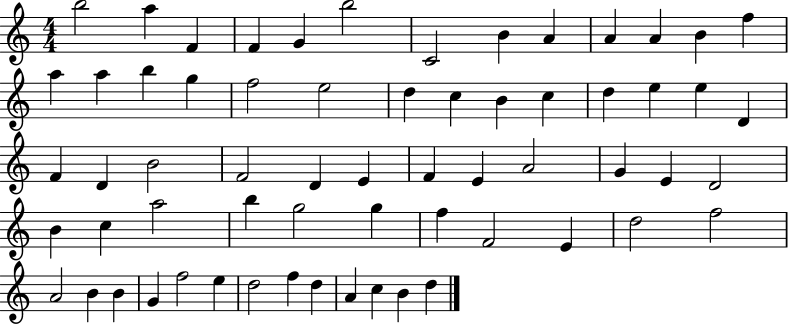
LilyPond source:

{
  \clef treble
  \numericTimeSignature
  \time 4/4
  \key c \major
  b''2 a''4 f'4 | f'4 g'4 b''2 | c'2 b'4 a'4 | a'4 a'4 b'4 f''4 | \break a''4 a''4 b''4 g''4 | f''2 e''2 | d''4 c''4 b'4 c''4 | d''4 e''4 e''4 d'4 | \break f'4 d'4 b'2 | f'2 d'4 e'4 | f'4 e'4 a'2 | g'4 e'4 d'2 | \break b'4 c''4 a''2 | b''4 g''2 g''4 | f''4 f'2 e'4 | d''2 f''2 | \break a'2 b'4 b'4 | g'4 f''2 e''4 | d''2 f''4 d''4 | a'4 c''4 b'4 d''4 | \break \bar "|."
}